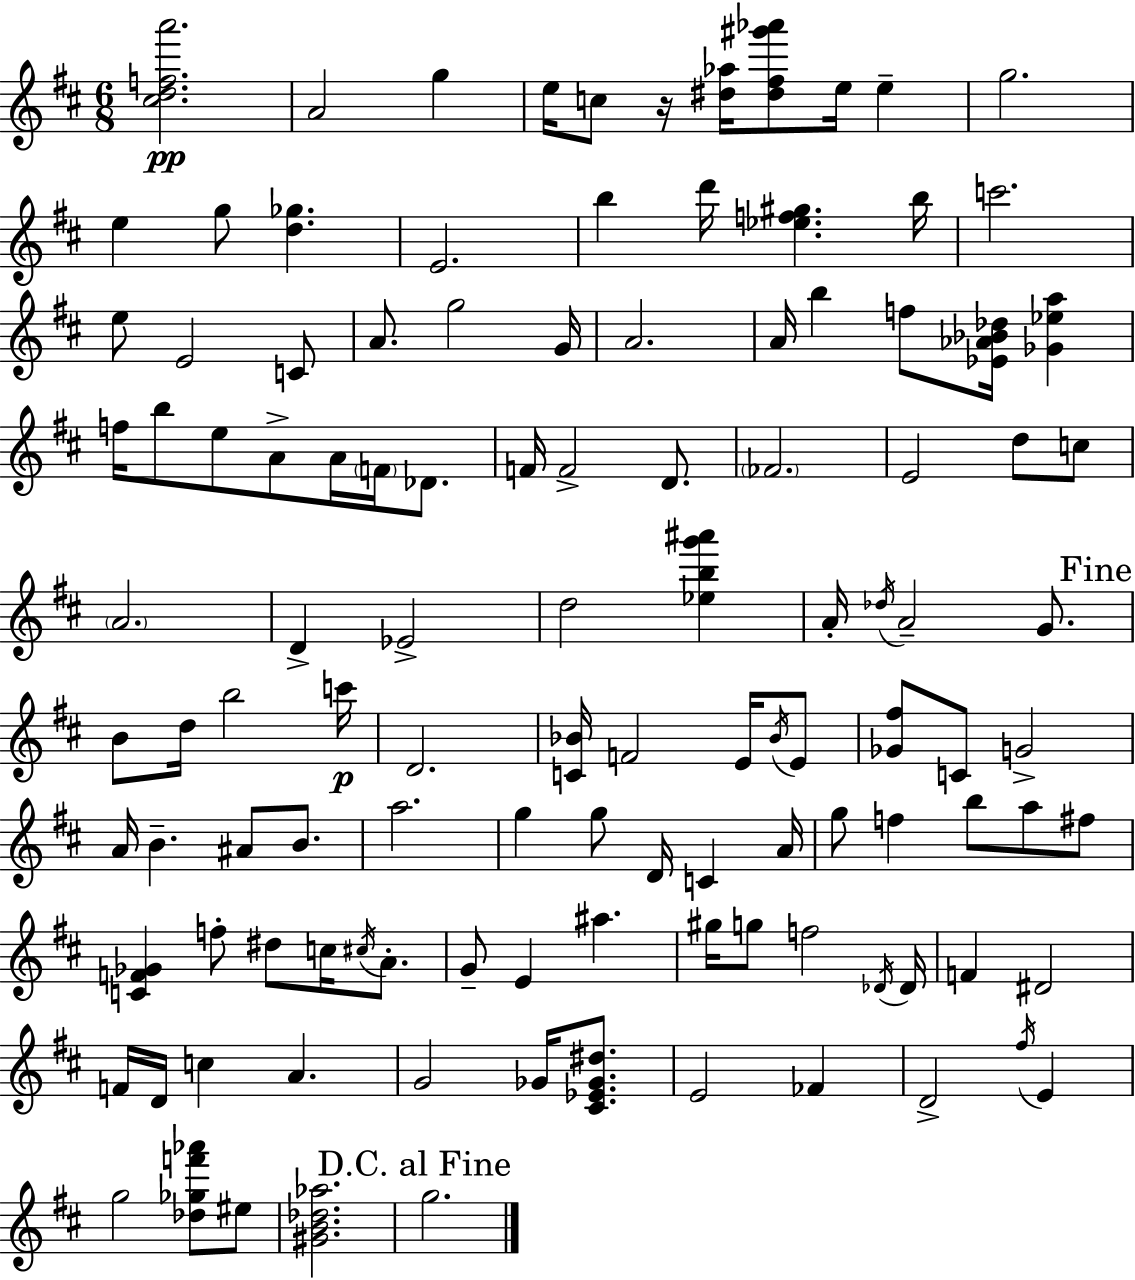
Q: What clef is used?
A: treble